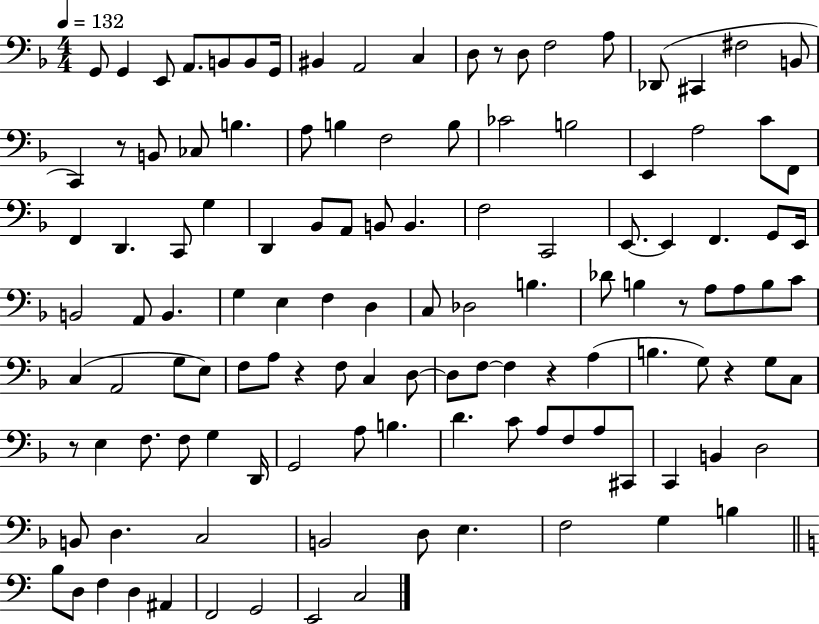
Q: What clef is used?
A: bass